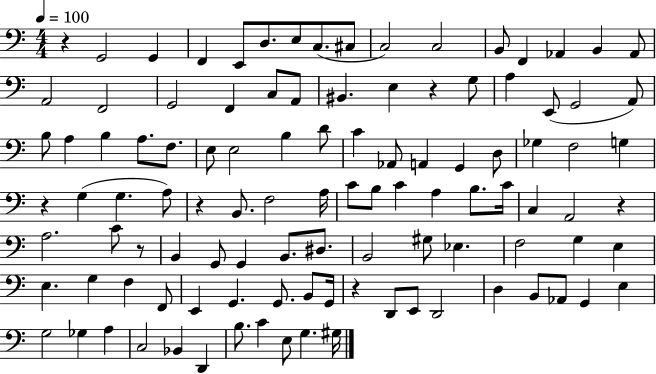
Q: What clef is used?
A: bass